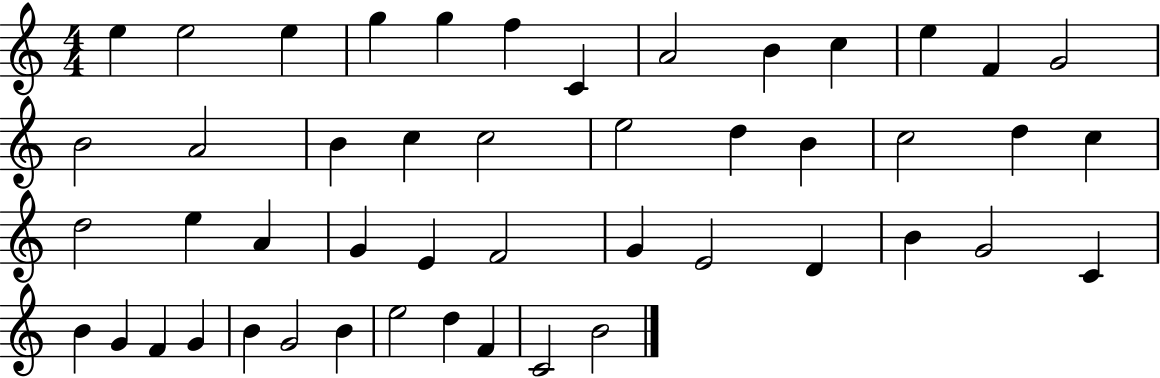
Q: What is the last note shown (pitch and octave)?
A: B4